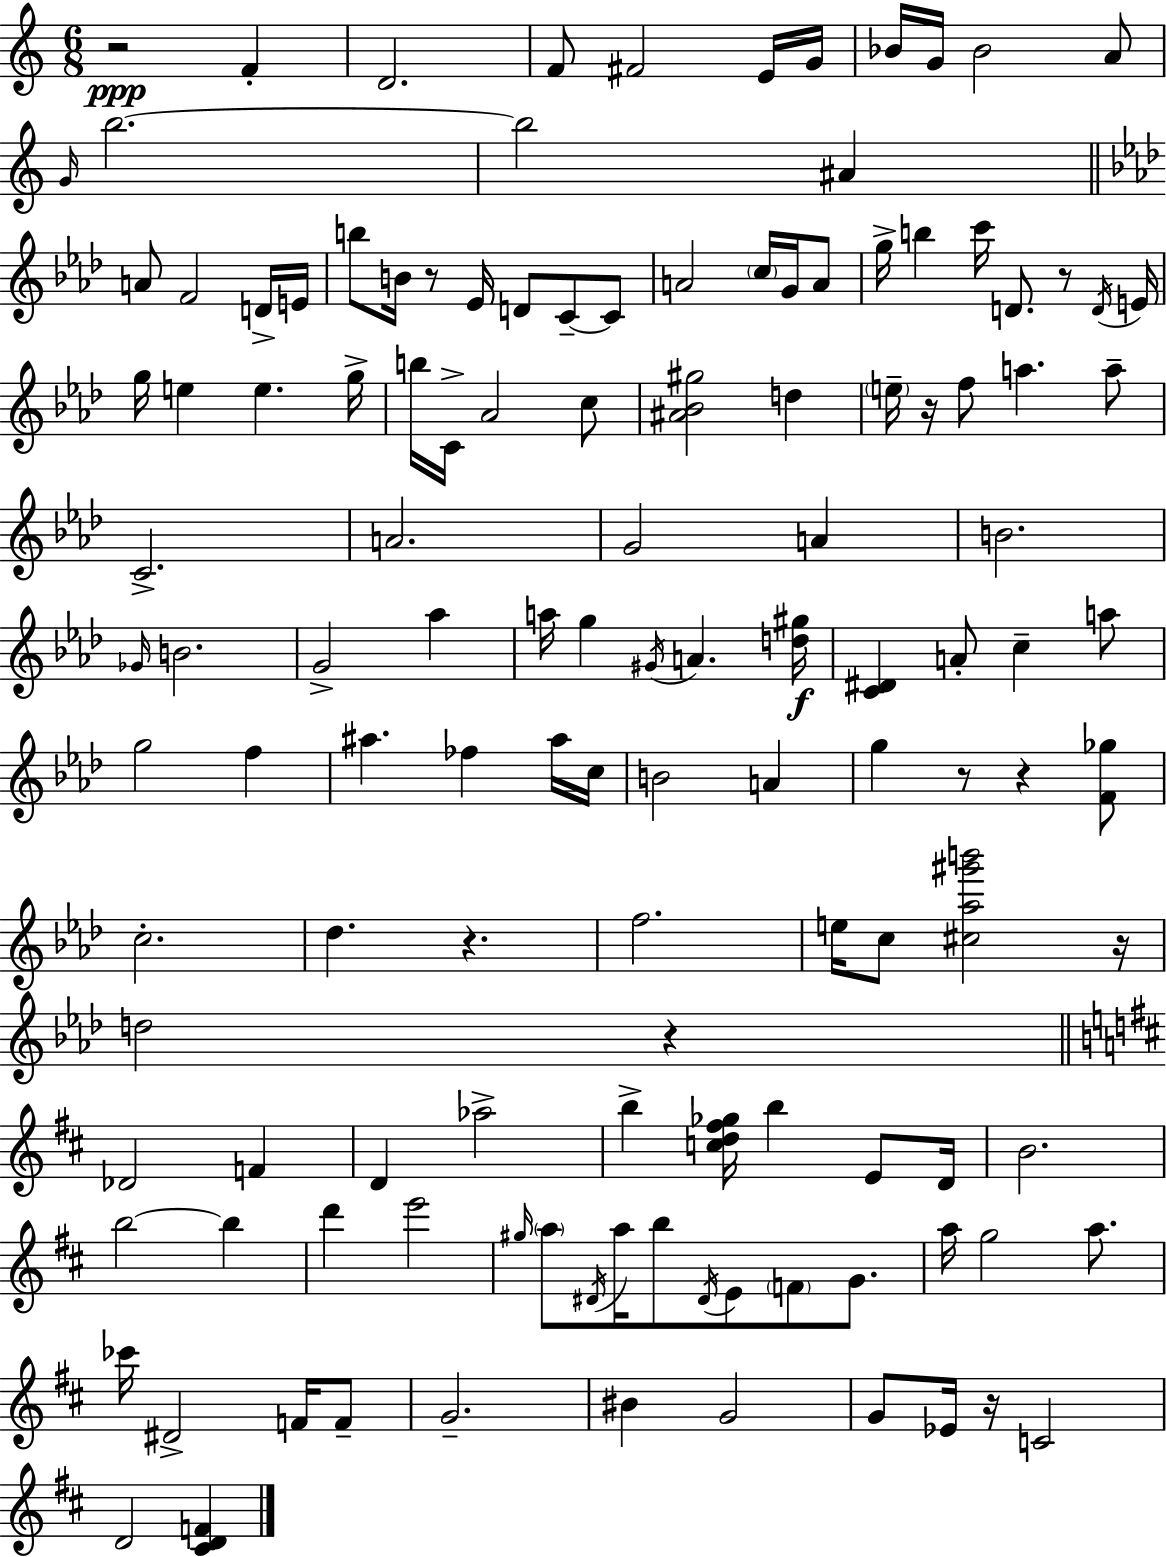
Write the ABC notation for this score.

X:1
T:
M:6/8
L:1/8
K:Am
!ppp!z4 .F2 | D6 | F ^F4 E/2 G/2 | _B/2 G/2 _B4 A |
{G/2} b6- | b4 ^A2 ||
K:Ab
=A F4 !accent!=D/2 =E/2 | =b =B/2 z E/2 =D !tenuto!C- C | =A4 c/2 G/2 =A | !accent!g/2 =b2 c'/2 =D3/2 z {/=D/2} =E/2 |
g/2 =e2 =e3 !accent!g/2 | =b/2 !accent!C/2 A4 c | [^AB^g]4 =d2 | !tenuto!=e/2 z/2 f =a3 !tenuto!=a |
!accent!C6 | =A6 | G4 =A2 | =B6 |
{_G/2} =B6 | !accent!G4 a2 | =a/2 g2 {/^G/2} =A3 !f![=d^g]/2 | [C^D]2 .=A !tenuto!c2 =a |
g4 f2 | ^a3 _f2 ^a/2 c/2 | =B4 =A2 | g2 z z2 [F_g] |
.c6 | d3 z3 | f6 | =e/2 c [^ca^g'=b']4 z/2 |
=d4 z2 ||
K:D
_D4 =F2 | D2 !accent!_a4 | !accent!b2 [=cdf_g]/2 b2 E D/2 | B6 |
b4- b2 | d'2 e'4 | {^g/2} a {/^D/2} a/2 b {/^D/2} E =F =G3/2 | a/2 g4 a3/2 |
_c'/2 !accent!^D4 =F/2 !tenuto!=F | !tenuto!G6 | ^B2 G4 | G _E/2 z/2 =C4 |
D4 [CD=F]2 |]